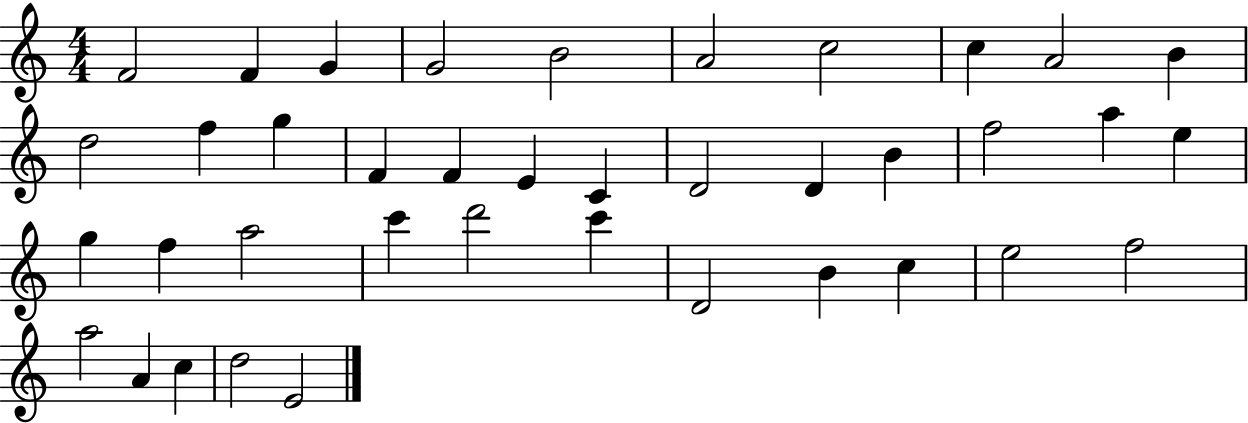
F4/h F4/q G4/q G4/h B4/h A4/h C5/h C5/q A4/h B4/q D5/h F5/q G5/q F4/q F4/q E4/q C4/q D4/h D4/q B4/q F5/h A5/q E5/q G5/q F5/q A5/h C6/q D6/h C6/q D4/h B4/q C5/q E5/h F5/h A5/h A4/q C5/q D5/h E4/h